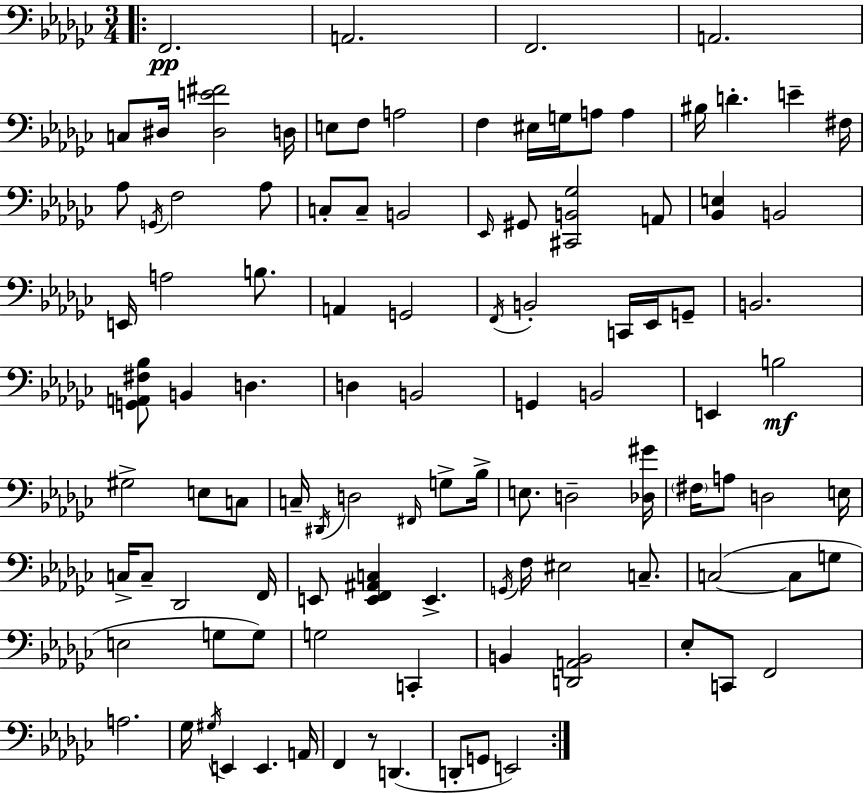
{
  \clef bass
  \numericTimeSignature
  \time 3/4
  \key ees \minor
  \repeat volta 2 { \bar ".|:" f,2.\pp | a,2. | f,2. | a,2. | \break c8 dis16 <dis e' fis'>2 d16 | e8 f8 a2 | f4 eis16 g16 a8 a4 | bis16 d'4.-. e'4-- fis16 | \break aes8 \acciaccatura { g,16 } f2 aes8 | c8-. c8-- b,2 | \grace { ees,16 } gis,8 <cis, b, ges>2 a,8 | <bes, e>4 b,2 | \break e,16 a2 b8. | a,4 g,2 | \acciaccatura { f,16 } b,2-. c,16 ees,16 g,8-- | b,2. | \break <g, a, fis bes>8 b,4 d4. | d4 b,2 | g,4 b,2 | e,4 b2\mf | \break gis2-> e8 c8 | c16-- \acciaccatura { dis,16 } d2 \grace { fis,16 } g8-> bes16-> | e8. d2-- <des gis'>16 | \parenthesize fis16 a8 d2 e16 | \break c16-> c8-- des,2 f,16 | e,8 <e, f, ais, c>4 e,4.-> | \acciaccatura { g,16 } f16 eis2 c8.-- | c2~( c8 g8 | \break e2 g8 g8) | g2 c,4-. | b,4 <d, a, b,>2 | ees8-. c,8 f,2 | \break a2. | ges16 \acciaccatura { gis16 } e,4 e,4. a,16 | f,4 r8 d,4.( | d,8-. g,8 e,2) | \break }
}